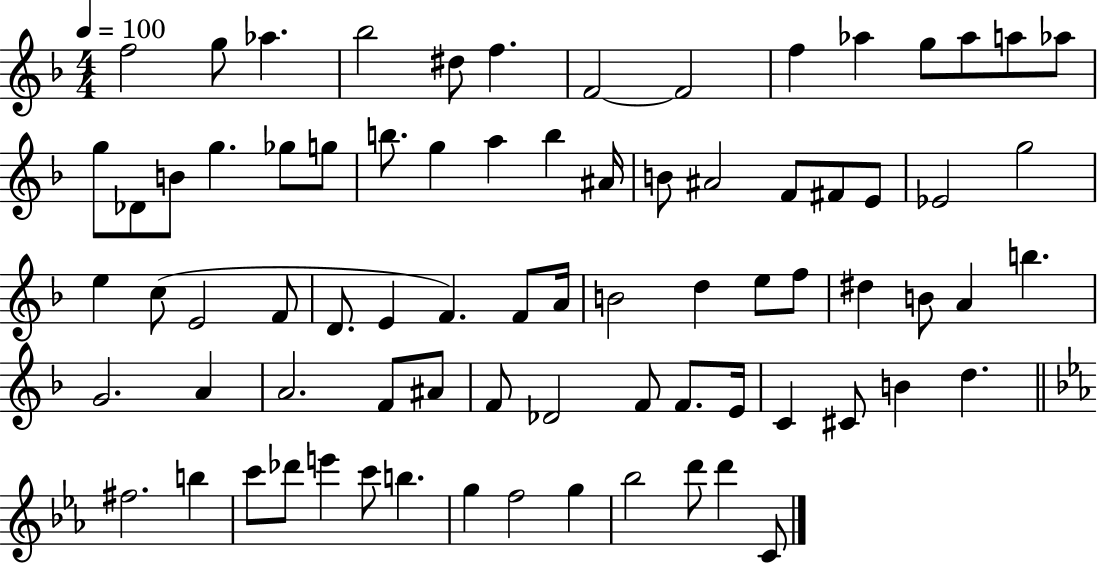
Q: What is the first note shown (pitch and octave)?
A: F5